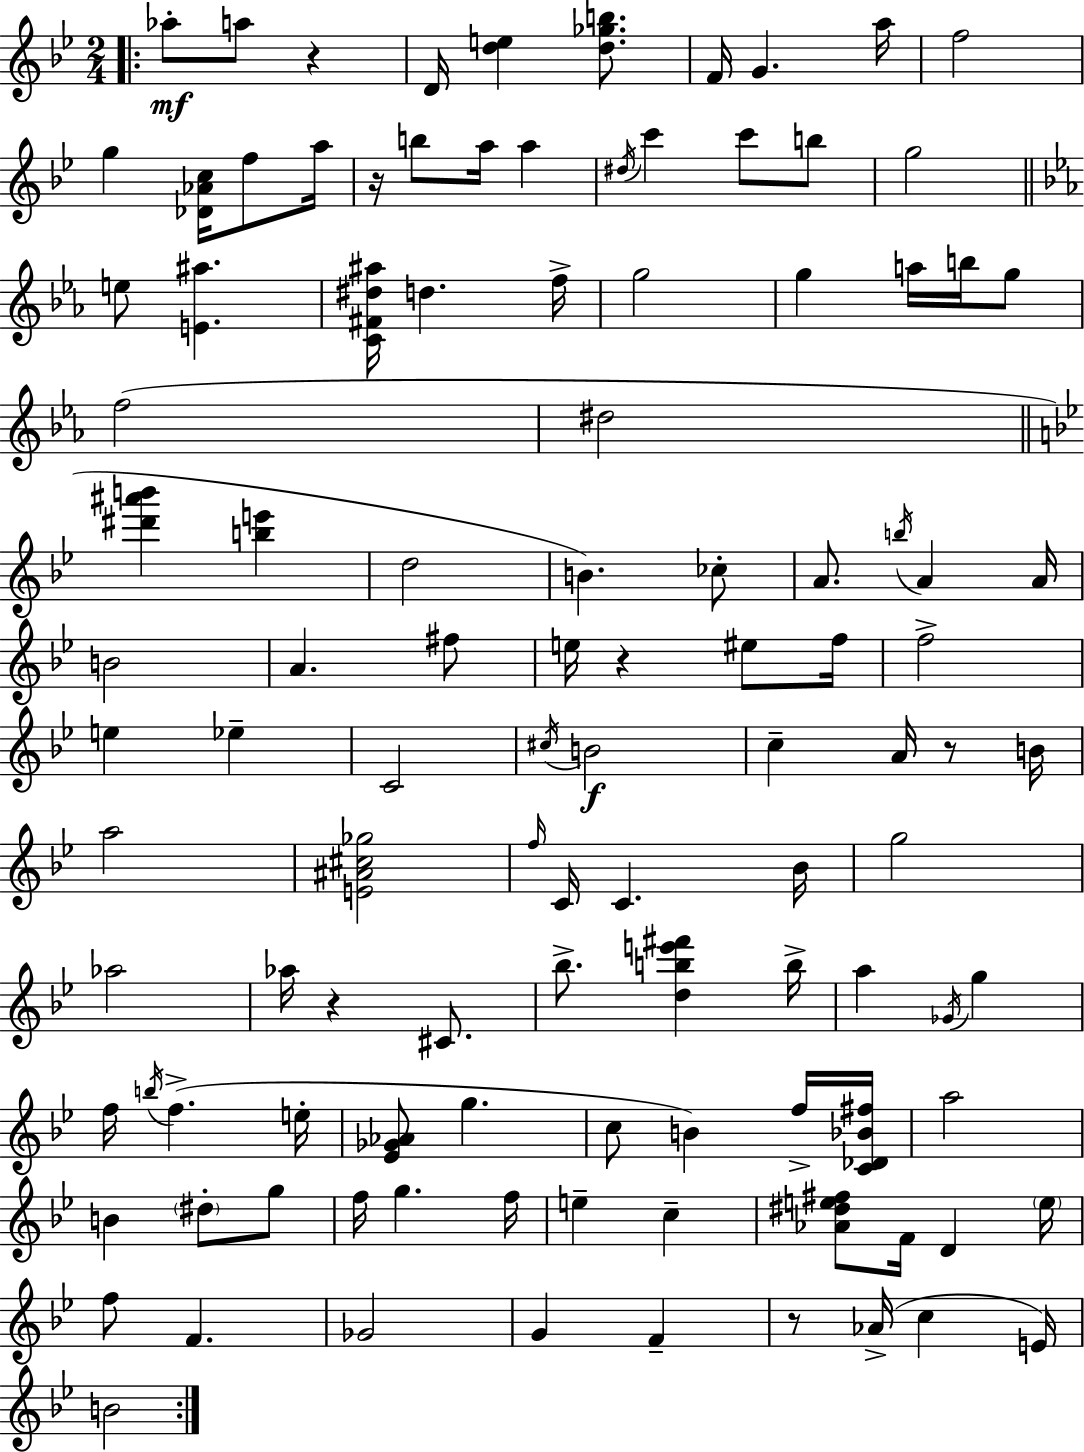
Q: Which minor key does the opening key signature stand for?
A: G minor